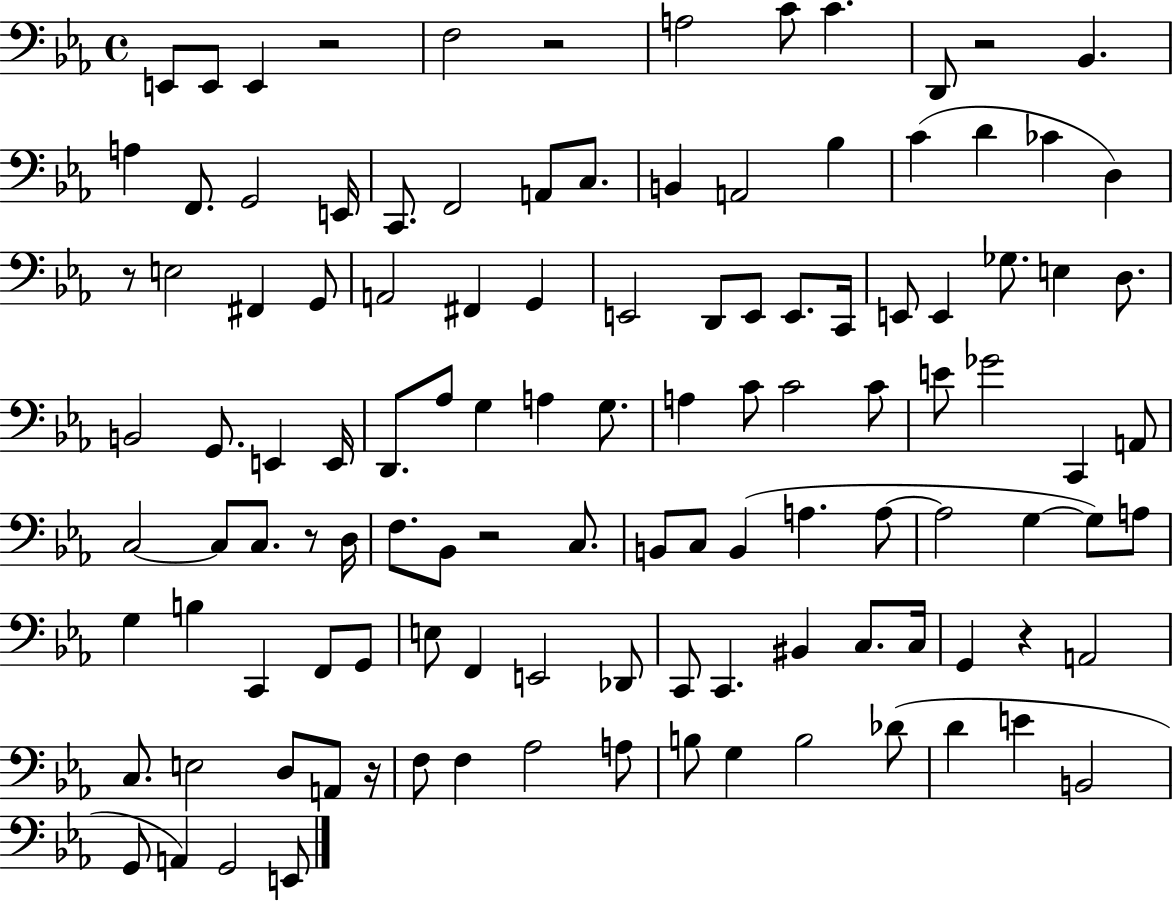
{
  \clef bass
  \time 4/4
  \defaultTimeSignature
  \key ees \major
  e,8 e,8 e,4 r2 | f2 r2 | a2 c'8 c'4. | d,8 r2 bes,4. | \break a4 f,8. g,2 e,16 | c,8. f,2 a,8 c8. | b,4 a,2 bes4 | c'4( d'4 ces'4 d4) | \break r8 e2 fis,4 g,8 | a,2 fis,4 g,4 | e,2 d,8 e,8 e,8. c,16 | e,8 e,4 ges8. e4 d8. | \break b,2 g,8. e,4 e,16 | d,8. aes8 g4 a4 g8. | a4 c'8 c'2 c'8 | e'8 ges'2 c,4 a,8 | \break c2~ c8 c8. r8 d16 | f8. bes,8 r2 c8. | b,8 c8 b,4( a4. a8~ | a2 g4~ g8) a8 | \break g4 b4 c,4 f,8 g,8 | e8 f,4 e,2 des,8 | c,8 c,4. bis,4 c8. c16 | g,4 r4 a,2 | \break c8. e2 d8 a,8 r16 | f8 f4 aes2 a8 | b8 g4 b2 des'8( | d'4 e'4 b,2 | \break g,8 a,4) g,2 e,8 | \bar "|."
}